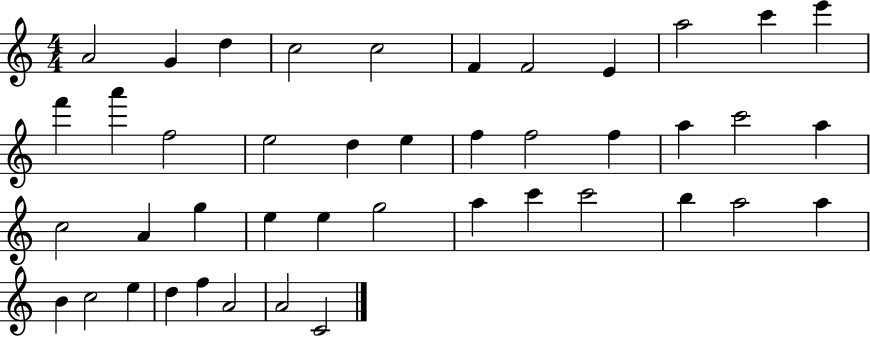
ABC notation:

X:1
T:
M:4/4
L:1/8
K:C
A4 G2 d2 | c4 c4 | F2 F4 E2 | a4 c'2 e'2 |
f'2 a'2 f4 | e4 d2 e2 | f2 f4 f2 | a2 c'4 a2 |
c4 A2 g2 | e2 e2 g4 | a2 c'2 c'4 | b2 a4 a2 |
B2 c4 e2 | d2 f2 A4 | A4 C4 |]